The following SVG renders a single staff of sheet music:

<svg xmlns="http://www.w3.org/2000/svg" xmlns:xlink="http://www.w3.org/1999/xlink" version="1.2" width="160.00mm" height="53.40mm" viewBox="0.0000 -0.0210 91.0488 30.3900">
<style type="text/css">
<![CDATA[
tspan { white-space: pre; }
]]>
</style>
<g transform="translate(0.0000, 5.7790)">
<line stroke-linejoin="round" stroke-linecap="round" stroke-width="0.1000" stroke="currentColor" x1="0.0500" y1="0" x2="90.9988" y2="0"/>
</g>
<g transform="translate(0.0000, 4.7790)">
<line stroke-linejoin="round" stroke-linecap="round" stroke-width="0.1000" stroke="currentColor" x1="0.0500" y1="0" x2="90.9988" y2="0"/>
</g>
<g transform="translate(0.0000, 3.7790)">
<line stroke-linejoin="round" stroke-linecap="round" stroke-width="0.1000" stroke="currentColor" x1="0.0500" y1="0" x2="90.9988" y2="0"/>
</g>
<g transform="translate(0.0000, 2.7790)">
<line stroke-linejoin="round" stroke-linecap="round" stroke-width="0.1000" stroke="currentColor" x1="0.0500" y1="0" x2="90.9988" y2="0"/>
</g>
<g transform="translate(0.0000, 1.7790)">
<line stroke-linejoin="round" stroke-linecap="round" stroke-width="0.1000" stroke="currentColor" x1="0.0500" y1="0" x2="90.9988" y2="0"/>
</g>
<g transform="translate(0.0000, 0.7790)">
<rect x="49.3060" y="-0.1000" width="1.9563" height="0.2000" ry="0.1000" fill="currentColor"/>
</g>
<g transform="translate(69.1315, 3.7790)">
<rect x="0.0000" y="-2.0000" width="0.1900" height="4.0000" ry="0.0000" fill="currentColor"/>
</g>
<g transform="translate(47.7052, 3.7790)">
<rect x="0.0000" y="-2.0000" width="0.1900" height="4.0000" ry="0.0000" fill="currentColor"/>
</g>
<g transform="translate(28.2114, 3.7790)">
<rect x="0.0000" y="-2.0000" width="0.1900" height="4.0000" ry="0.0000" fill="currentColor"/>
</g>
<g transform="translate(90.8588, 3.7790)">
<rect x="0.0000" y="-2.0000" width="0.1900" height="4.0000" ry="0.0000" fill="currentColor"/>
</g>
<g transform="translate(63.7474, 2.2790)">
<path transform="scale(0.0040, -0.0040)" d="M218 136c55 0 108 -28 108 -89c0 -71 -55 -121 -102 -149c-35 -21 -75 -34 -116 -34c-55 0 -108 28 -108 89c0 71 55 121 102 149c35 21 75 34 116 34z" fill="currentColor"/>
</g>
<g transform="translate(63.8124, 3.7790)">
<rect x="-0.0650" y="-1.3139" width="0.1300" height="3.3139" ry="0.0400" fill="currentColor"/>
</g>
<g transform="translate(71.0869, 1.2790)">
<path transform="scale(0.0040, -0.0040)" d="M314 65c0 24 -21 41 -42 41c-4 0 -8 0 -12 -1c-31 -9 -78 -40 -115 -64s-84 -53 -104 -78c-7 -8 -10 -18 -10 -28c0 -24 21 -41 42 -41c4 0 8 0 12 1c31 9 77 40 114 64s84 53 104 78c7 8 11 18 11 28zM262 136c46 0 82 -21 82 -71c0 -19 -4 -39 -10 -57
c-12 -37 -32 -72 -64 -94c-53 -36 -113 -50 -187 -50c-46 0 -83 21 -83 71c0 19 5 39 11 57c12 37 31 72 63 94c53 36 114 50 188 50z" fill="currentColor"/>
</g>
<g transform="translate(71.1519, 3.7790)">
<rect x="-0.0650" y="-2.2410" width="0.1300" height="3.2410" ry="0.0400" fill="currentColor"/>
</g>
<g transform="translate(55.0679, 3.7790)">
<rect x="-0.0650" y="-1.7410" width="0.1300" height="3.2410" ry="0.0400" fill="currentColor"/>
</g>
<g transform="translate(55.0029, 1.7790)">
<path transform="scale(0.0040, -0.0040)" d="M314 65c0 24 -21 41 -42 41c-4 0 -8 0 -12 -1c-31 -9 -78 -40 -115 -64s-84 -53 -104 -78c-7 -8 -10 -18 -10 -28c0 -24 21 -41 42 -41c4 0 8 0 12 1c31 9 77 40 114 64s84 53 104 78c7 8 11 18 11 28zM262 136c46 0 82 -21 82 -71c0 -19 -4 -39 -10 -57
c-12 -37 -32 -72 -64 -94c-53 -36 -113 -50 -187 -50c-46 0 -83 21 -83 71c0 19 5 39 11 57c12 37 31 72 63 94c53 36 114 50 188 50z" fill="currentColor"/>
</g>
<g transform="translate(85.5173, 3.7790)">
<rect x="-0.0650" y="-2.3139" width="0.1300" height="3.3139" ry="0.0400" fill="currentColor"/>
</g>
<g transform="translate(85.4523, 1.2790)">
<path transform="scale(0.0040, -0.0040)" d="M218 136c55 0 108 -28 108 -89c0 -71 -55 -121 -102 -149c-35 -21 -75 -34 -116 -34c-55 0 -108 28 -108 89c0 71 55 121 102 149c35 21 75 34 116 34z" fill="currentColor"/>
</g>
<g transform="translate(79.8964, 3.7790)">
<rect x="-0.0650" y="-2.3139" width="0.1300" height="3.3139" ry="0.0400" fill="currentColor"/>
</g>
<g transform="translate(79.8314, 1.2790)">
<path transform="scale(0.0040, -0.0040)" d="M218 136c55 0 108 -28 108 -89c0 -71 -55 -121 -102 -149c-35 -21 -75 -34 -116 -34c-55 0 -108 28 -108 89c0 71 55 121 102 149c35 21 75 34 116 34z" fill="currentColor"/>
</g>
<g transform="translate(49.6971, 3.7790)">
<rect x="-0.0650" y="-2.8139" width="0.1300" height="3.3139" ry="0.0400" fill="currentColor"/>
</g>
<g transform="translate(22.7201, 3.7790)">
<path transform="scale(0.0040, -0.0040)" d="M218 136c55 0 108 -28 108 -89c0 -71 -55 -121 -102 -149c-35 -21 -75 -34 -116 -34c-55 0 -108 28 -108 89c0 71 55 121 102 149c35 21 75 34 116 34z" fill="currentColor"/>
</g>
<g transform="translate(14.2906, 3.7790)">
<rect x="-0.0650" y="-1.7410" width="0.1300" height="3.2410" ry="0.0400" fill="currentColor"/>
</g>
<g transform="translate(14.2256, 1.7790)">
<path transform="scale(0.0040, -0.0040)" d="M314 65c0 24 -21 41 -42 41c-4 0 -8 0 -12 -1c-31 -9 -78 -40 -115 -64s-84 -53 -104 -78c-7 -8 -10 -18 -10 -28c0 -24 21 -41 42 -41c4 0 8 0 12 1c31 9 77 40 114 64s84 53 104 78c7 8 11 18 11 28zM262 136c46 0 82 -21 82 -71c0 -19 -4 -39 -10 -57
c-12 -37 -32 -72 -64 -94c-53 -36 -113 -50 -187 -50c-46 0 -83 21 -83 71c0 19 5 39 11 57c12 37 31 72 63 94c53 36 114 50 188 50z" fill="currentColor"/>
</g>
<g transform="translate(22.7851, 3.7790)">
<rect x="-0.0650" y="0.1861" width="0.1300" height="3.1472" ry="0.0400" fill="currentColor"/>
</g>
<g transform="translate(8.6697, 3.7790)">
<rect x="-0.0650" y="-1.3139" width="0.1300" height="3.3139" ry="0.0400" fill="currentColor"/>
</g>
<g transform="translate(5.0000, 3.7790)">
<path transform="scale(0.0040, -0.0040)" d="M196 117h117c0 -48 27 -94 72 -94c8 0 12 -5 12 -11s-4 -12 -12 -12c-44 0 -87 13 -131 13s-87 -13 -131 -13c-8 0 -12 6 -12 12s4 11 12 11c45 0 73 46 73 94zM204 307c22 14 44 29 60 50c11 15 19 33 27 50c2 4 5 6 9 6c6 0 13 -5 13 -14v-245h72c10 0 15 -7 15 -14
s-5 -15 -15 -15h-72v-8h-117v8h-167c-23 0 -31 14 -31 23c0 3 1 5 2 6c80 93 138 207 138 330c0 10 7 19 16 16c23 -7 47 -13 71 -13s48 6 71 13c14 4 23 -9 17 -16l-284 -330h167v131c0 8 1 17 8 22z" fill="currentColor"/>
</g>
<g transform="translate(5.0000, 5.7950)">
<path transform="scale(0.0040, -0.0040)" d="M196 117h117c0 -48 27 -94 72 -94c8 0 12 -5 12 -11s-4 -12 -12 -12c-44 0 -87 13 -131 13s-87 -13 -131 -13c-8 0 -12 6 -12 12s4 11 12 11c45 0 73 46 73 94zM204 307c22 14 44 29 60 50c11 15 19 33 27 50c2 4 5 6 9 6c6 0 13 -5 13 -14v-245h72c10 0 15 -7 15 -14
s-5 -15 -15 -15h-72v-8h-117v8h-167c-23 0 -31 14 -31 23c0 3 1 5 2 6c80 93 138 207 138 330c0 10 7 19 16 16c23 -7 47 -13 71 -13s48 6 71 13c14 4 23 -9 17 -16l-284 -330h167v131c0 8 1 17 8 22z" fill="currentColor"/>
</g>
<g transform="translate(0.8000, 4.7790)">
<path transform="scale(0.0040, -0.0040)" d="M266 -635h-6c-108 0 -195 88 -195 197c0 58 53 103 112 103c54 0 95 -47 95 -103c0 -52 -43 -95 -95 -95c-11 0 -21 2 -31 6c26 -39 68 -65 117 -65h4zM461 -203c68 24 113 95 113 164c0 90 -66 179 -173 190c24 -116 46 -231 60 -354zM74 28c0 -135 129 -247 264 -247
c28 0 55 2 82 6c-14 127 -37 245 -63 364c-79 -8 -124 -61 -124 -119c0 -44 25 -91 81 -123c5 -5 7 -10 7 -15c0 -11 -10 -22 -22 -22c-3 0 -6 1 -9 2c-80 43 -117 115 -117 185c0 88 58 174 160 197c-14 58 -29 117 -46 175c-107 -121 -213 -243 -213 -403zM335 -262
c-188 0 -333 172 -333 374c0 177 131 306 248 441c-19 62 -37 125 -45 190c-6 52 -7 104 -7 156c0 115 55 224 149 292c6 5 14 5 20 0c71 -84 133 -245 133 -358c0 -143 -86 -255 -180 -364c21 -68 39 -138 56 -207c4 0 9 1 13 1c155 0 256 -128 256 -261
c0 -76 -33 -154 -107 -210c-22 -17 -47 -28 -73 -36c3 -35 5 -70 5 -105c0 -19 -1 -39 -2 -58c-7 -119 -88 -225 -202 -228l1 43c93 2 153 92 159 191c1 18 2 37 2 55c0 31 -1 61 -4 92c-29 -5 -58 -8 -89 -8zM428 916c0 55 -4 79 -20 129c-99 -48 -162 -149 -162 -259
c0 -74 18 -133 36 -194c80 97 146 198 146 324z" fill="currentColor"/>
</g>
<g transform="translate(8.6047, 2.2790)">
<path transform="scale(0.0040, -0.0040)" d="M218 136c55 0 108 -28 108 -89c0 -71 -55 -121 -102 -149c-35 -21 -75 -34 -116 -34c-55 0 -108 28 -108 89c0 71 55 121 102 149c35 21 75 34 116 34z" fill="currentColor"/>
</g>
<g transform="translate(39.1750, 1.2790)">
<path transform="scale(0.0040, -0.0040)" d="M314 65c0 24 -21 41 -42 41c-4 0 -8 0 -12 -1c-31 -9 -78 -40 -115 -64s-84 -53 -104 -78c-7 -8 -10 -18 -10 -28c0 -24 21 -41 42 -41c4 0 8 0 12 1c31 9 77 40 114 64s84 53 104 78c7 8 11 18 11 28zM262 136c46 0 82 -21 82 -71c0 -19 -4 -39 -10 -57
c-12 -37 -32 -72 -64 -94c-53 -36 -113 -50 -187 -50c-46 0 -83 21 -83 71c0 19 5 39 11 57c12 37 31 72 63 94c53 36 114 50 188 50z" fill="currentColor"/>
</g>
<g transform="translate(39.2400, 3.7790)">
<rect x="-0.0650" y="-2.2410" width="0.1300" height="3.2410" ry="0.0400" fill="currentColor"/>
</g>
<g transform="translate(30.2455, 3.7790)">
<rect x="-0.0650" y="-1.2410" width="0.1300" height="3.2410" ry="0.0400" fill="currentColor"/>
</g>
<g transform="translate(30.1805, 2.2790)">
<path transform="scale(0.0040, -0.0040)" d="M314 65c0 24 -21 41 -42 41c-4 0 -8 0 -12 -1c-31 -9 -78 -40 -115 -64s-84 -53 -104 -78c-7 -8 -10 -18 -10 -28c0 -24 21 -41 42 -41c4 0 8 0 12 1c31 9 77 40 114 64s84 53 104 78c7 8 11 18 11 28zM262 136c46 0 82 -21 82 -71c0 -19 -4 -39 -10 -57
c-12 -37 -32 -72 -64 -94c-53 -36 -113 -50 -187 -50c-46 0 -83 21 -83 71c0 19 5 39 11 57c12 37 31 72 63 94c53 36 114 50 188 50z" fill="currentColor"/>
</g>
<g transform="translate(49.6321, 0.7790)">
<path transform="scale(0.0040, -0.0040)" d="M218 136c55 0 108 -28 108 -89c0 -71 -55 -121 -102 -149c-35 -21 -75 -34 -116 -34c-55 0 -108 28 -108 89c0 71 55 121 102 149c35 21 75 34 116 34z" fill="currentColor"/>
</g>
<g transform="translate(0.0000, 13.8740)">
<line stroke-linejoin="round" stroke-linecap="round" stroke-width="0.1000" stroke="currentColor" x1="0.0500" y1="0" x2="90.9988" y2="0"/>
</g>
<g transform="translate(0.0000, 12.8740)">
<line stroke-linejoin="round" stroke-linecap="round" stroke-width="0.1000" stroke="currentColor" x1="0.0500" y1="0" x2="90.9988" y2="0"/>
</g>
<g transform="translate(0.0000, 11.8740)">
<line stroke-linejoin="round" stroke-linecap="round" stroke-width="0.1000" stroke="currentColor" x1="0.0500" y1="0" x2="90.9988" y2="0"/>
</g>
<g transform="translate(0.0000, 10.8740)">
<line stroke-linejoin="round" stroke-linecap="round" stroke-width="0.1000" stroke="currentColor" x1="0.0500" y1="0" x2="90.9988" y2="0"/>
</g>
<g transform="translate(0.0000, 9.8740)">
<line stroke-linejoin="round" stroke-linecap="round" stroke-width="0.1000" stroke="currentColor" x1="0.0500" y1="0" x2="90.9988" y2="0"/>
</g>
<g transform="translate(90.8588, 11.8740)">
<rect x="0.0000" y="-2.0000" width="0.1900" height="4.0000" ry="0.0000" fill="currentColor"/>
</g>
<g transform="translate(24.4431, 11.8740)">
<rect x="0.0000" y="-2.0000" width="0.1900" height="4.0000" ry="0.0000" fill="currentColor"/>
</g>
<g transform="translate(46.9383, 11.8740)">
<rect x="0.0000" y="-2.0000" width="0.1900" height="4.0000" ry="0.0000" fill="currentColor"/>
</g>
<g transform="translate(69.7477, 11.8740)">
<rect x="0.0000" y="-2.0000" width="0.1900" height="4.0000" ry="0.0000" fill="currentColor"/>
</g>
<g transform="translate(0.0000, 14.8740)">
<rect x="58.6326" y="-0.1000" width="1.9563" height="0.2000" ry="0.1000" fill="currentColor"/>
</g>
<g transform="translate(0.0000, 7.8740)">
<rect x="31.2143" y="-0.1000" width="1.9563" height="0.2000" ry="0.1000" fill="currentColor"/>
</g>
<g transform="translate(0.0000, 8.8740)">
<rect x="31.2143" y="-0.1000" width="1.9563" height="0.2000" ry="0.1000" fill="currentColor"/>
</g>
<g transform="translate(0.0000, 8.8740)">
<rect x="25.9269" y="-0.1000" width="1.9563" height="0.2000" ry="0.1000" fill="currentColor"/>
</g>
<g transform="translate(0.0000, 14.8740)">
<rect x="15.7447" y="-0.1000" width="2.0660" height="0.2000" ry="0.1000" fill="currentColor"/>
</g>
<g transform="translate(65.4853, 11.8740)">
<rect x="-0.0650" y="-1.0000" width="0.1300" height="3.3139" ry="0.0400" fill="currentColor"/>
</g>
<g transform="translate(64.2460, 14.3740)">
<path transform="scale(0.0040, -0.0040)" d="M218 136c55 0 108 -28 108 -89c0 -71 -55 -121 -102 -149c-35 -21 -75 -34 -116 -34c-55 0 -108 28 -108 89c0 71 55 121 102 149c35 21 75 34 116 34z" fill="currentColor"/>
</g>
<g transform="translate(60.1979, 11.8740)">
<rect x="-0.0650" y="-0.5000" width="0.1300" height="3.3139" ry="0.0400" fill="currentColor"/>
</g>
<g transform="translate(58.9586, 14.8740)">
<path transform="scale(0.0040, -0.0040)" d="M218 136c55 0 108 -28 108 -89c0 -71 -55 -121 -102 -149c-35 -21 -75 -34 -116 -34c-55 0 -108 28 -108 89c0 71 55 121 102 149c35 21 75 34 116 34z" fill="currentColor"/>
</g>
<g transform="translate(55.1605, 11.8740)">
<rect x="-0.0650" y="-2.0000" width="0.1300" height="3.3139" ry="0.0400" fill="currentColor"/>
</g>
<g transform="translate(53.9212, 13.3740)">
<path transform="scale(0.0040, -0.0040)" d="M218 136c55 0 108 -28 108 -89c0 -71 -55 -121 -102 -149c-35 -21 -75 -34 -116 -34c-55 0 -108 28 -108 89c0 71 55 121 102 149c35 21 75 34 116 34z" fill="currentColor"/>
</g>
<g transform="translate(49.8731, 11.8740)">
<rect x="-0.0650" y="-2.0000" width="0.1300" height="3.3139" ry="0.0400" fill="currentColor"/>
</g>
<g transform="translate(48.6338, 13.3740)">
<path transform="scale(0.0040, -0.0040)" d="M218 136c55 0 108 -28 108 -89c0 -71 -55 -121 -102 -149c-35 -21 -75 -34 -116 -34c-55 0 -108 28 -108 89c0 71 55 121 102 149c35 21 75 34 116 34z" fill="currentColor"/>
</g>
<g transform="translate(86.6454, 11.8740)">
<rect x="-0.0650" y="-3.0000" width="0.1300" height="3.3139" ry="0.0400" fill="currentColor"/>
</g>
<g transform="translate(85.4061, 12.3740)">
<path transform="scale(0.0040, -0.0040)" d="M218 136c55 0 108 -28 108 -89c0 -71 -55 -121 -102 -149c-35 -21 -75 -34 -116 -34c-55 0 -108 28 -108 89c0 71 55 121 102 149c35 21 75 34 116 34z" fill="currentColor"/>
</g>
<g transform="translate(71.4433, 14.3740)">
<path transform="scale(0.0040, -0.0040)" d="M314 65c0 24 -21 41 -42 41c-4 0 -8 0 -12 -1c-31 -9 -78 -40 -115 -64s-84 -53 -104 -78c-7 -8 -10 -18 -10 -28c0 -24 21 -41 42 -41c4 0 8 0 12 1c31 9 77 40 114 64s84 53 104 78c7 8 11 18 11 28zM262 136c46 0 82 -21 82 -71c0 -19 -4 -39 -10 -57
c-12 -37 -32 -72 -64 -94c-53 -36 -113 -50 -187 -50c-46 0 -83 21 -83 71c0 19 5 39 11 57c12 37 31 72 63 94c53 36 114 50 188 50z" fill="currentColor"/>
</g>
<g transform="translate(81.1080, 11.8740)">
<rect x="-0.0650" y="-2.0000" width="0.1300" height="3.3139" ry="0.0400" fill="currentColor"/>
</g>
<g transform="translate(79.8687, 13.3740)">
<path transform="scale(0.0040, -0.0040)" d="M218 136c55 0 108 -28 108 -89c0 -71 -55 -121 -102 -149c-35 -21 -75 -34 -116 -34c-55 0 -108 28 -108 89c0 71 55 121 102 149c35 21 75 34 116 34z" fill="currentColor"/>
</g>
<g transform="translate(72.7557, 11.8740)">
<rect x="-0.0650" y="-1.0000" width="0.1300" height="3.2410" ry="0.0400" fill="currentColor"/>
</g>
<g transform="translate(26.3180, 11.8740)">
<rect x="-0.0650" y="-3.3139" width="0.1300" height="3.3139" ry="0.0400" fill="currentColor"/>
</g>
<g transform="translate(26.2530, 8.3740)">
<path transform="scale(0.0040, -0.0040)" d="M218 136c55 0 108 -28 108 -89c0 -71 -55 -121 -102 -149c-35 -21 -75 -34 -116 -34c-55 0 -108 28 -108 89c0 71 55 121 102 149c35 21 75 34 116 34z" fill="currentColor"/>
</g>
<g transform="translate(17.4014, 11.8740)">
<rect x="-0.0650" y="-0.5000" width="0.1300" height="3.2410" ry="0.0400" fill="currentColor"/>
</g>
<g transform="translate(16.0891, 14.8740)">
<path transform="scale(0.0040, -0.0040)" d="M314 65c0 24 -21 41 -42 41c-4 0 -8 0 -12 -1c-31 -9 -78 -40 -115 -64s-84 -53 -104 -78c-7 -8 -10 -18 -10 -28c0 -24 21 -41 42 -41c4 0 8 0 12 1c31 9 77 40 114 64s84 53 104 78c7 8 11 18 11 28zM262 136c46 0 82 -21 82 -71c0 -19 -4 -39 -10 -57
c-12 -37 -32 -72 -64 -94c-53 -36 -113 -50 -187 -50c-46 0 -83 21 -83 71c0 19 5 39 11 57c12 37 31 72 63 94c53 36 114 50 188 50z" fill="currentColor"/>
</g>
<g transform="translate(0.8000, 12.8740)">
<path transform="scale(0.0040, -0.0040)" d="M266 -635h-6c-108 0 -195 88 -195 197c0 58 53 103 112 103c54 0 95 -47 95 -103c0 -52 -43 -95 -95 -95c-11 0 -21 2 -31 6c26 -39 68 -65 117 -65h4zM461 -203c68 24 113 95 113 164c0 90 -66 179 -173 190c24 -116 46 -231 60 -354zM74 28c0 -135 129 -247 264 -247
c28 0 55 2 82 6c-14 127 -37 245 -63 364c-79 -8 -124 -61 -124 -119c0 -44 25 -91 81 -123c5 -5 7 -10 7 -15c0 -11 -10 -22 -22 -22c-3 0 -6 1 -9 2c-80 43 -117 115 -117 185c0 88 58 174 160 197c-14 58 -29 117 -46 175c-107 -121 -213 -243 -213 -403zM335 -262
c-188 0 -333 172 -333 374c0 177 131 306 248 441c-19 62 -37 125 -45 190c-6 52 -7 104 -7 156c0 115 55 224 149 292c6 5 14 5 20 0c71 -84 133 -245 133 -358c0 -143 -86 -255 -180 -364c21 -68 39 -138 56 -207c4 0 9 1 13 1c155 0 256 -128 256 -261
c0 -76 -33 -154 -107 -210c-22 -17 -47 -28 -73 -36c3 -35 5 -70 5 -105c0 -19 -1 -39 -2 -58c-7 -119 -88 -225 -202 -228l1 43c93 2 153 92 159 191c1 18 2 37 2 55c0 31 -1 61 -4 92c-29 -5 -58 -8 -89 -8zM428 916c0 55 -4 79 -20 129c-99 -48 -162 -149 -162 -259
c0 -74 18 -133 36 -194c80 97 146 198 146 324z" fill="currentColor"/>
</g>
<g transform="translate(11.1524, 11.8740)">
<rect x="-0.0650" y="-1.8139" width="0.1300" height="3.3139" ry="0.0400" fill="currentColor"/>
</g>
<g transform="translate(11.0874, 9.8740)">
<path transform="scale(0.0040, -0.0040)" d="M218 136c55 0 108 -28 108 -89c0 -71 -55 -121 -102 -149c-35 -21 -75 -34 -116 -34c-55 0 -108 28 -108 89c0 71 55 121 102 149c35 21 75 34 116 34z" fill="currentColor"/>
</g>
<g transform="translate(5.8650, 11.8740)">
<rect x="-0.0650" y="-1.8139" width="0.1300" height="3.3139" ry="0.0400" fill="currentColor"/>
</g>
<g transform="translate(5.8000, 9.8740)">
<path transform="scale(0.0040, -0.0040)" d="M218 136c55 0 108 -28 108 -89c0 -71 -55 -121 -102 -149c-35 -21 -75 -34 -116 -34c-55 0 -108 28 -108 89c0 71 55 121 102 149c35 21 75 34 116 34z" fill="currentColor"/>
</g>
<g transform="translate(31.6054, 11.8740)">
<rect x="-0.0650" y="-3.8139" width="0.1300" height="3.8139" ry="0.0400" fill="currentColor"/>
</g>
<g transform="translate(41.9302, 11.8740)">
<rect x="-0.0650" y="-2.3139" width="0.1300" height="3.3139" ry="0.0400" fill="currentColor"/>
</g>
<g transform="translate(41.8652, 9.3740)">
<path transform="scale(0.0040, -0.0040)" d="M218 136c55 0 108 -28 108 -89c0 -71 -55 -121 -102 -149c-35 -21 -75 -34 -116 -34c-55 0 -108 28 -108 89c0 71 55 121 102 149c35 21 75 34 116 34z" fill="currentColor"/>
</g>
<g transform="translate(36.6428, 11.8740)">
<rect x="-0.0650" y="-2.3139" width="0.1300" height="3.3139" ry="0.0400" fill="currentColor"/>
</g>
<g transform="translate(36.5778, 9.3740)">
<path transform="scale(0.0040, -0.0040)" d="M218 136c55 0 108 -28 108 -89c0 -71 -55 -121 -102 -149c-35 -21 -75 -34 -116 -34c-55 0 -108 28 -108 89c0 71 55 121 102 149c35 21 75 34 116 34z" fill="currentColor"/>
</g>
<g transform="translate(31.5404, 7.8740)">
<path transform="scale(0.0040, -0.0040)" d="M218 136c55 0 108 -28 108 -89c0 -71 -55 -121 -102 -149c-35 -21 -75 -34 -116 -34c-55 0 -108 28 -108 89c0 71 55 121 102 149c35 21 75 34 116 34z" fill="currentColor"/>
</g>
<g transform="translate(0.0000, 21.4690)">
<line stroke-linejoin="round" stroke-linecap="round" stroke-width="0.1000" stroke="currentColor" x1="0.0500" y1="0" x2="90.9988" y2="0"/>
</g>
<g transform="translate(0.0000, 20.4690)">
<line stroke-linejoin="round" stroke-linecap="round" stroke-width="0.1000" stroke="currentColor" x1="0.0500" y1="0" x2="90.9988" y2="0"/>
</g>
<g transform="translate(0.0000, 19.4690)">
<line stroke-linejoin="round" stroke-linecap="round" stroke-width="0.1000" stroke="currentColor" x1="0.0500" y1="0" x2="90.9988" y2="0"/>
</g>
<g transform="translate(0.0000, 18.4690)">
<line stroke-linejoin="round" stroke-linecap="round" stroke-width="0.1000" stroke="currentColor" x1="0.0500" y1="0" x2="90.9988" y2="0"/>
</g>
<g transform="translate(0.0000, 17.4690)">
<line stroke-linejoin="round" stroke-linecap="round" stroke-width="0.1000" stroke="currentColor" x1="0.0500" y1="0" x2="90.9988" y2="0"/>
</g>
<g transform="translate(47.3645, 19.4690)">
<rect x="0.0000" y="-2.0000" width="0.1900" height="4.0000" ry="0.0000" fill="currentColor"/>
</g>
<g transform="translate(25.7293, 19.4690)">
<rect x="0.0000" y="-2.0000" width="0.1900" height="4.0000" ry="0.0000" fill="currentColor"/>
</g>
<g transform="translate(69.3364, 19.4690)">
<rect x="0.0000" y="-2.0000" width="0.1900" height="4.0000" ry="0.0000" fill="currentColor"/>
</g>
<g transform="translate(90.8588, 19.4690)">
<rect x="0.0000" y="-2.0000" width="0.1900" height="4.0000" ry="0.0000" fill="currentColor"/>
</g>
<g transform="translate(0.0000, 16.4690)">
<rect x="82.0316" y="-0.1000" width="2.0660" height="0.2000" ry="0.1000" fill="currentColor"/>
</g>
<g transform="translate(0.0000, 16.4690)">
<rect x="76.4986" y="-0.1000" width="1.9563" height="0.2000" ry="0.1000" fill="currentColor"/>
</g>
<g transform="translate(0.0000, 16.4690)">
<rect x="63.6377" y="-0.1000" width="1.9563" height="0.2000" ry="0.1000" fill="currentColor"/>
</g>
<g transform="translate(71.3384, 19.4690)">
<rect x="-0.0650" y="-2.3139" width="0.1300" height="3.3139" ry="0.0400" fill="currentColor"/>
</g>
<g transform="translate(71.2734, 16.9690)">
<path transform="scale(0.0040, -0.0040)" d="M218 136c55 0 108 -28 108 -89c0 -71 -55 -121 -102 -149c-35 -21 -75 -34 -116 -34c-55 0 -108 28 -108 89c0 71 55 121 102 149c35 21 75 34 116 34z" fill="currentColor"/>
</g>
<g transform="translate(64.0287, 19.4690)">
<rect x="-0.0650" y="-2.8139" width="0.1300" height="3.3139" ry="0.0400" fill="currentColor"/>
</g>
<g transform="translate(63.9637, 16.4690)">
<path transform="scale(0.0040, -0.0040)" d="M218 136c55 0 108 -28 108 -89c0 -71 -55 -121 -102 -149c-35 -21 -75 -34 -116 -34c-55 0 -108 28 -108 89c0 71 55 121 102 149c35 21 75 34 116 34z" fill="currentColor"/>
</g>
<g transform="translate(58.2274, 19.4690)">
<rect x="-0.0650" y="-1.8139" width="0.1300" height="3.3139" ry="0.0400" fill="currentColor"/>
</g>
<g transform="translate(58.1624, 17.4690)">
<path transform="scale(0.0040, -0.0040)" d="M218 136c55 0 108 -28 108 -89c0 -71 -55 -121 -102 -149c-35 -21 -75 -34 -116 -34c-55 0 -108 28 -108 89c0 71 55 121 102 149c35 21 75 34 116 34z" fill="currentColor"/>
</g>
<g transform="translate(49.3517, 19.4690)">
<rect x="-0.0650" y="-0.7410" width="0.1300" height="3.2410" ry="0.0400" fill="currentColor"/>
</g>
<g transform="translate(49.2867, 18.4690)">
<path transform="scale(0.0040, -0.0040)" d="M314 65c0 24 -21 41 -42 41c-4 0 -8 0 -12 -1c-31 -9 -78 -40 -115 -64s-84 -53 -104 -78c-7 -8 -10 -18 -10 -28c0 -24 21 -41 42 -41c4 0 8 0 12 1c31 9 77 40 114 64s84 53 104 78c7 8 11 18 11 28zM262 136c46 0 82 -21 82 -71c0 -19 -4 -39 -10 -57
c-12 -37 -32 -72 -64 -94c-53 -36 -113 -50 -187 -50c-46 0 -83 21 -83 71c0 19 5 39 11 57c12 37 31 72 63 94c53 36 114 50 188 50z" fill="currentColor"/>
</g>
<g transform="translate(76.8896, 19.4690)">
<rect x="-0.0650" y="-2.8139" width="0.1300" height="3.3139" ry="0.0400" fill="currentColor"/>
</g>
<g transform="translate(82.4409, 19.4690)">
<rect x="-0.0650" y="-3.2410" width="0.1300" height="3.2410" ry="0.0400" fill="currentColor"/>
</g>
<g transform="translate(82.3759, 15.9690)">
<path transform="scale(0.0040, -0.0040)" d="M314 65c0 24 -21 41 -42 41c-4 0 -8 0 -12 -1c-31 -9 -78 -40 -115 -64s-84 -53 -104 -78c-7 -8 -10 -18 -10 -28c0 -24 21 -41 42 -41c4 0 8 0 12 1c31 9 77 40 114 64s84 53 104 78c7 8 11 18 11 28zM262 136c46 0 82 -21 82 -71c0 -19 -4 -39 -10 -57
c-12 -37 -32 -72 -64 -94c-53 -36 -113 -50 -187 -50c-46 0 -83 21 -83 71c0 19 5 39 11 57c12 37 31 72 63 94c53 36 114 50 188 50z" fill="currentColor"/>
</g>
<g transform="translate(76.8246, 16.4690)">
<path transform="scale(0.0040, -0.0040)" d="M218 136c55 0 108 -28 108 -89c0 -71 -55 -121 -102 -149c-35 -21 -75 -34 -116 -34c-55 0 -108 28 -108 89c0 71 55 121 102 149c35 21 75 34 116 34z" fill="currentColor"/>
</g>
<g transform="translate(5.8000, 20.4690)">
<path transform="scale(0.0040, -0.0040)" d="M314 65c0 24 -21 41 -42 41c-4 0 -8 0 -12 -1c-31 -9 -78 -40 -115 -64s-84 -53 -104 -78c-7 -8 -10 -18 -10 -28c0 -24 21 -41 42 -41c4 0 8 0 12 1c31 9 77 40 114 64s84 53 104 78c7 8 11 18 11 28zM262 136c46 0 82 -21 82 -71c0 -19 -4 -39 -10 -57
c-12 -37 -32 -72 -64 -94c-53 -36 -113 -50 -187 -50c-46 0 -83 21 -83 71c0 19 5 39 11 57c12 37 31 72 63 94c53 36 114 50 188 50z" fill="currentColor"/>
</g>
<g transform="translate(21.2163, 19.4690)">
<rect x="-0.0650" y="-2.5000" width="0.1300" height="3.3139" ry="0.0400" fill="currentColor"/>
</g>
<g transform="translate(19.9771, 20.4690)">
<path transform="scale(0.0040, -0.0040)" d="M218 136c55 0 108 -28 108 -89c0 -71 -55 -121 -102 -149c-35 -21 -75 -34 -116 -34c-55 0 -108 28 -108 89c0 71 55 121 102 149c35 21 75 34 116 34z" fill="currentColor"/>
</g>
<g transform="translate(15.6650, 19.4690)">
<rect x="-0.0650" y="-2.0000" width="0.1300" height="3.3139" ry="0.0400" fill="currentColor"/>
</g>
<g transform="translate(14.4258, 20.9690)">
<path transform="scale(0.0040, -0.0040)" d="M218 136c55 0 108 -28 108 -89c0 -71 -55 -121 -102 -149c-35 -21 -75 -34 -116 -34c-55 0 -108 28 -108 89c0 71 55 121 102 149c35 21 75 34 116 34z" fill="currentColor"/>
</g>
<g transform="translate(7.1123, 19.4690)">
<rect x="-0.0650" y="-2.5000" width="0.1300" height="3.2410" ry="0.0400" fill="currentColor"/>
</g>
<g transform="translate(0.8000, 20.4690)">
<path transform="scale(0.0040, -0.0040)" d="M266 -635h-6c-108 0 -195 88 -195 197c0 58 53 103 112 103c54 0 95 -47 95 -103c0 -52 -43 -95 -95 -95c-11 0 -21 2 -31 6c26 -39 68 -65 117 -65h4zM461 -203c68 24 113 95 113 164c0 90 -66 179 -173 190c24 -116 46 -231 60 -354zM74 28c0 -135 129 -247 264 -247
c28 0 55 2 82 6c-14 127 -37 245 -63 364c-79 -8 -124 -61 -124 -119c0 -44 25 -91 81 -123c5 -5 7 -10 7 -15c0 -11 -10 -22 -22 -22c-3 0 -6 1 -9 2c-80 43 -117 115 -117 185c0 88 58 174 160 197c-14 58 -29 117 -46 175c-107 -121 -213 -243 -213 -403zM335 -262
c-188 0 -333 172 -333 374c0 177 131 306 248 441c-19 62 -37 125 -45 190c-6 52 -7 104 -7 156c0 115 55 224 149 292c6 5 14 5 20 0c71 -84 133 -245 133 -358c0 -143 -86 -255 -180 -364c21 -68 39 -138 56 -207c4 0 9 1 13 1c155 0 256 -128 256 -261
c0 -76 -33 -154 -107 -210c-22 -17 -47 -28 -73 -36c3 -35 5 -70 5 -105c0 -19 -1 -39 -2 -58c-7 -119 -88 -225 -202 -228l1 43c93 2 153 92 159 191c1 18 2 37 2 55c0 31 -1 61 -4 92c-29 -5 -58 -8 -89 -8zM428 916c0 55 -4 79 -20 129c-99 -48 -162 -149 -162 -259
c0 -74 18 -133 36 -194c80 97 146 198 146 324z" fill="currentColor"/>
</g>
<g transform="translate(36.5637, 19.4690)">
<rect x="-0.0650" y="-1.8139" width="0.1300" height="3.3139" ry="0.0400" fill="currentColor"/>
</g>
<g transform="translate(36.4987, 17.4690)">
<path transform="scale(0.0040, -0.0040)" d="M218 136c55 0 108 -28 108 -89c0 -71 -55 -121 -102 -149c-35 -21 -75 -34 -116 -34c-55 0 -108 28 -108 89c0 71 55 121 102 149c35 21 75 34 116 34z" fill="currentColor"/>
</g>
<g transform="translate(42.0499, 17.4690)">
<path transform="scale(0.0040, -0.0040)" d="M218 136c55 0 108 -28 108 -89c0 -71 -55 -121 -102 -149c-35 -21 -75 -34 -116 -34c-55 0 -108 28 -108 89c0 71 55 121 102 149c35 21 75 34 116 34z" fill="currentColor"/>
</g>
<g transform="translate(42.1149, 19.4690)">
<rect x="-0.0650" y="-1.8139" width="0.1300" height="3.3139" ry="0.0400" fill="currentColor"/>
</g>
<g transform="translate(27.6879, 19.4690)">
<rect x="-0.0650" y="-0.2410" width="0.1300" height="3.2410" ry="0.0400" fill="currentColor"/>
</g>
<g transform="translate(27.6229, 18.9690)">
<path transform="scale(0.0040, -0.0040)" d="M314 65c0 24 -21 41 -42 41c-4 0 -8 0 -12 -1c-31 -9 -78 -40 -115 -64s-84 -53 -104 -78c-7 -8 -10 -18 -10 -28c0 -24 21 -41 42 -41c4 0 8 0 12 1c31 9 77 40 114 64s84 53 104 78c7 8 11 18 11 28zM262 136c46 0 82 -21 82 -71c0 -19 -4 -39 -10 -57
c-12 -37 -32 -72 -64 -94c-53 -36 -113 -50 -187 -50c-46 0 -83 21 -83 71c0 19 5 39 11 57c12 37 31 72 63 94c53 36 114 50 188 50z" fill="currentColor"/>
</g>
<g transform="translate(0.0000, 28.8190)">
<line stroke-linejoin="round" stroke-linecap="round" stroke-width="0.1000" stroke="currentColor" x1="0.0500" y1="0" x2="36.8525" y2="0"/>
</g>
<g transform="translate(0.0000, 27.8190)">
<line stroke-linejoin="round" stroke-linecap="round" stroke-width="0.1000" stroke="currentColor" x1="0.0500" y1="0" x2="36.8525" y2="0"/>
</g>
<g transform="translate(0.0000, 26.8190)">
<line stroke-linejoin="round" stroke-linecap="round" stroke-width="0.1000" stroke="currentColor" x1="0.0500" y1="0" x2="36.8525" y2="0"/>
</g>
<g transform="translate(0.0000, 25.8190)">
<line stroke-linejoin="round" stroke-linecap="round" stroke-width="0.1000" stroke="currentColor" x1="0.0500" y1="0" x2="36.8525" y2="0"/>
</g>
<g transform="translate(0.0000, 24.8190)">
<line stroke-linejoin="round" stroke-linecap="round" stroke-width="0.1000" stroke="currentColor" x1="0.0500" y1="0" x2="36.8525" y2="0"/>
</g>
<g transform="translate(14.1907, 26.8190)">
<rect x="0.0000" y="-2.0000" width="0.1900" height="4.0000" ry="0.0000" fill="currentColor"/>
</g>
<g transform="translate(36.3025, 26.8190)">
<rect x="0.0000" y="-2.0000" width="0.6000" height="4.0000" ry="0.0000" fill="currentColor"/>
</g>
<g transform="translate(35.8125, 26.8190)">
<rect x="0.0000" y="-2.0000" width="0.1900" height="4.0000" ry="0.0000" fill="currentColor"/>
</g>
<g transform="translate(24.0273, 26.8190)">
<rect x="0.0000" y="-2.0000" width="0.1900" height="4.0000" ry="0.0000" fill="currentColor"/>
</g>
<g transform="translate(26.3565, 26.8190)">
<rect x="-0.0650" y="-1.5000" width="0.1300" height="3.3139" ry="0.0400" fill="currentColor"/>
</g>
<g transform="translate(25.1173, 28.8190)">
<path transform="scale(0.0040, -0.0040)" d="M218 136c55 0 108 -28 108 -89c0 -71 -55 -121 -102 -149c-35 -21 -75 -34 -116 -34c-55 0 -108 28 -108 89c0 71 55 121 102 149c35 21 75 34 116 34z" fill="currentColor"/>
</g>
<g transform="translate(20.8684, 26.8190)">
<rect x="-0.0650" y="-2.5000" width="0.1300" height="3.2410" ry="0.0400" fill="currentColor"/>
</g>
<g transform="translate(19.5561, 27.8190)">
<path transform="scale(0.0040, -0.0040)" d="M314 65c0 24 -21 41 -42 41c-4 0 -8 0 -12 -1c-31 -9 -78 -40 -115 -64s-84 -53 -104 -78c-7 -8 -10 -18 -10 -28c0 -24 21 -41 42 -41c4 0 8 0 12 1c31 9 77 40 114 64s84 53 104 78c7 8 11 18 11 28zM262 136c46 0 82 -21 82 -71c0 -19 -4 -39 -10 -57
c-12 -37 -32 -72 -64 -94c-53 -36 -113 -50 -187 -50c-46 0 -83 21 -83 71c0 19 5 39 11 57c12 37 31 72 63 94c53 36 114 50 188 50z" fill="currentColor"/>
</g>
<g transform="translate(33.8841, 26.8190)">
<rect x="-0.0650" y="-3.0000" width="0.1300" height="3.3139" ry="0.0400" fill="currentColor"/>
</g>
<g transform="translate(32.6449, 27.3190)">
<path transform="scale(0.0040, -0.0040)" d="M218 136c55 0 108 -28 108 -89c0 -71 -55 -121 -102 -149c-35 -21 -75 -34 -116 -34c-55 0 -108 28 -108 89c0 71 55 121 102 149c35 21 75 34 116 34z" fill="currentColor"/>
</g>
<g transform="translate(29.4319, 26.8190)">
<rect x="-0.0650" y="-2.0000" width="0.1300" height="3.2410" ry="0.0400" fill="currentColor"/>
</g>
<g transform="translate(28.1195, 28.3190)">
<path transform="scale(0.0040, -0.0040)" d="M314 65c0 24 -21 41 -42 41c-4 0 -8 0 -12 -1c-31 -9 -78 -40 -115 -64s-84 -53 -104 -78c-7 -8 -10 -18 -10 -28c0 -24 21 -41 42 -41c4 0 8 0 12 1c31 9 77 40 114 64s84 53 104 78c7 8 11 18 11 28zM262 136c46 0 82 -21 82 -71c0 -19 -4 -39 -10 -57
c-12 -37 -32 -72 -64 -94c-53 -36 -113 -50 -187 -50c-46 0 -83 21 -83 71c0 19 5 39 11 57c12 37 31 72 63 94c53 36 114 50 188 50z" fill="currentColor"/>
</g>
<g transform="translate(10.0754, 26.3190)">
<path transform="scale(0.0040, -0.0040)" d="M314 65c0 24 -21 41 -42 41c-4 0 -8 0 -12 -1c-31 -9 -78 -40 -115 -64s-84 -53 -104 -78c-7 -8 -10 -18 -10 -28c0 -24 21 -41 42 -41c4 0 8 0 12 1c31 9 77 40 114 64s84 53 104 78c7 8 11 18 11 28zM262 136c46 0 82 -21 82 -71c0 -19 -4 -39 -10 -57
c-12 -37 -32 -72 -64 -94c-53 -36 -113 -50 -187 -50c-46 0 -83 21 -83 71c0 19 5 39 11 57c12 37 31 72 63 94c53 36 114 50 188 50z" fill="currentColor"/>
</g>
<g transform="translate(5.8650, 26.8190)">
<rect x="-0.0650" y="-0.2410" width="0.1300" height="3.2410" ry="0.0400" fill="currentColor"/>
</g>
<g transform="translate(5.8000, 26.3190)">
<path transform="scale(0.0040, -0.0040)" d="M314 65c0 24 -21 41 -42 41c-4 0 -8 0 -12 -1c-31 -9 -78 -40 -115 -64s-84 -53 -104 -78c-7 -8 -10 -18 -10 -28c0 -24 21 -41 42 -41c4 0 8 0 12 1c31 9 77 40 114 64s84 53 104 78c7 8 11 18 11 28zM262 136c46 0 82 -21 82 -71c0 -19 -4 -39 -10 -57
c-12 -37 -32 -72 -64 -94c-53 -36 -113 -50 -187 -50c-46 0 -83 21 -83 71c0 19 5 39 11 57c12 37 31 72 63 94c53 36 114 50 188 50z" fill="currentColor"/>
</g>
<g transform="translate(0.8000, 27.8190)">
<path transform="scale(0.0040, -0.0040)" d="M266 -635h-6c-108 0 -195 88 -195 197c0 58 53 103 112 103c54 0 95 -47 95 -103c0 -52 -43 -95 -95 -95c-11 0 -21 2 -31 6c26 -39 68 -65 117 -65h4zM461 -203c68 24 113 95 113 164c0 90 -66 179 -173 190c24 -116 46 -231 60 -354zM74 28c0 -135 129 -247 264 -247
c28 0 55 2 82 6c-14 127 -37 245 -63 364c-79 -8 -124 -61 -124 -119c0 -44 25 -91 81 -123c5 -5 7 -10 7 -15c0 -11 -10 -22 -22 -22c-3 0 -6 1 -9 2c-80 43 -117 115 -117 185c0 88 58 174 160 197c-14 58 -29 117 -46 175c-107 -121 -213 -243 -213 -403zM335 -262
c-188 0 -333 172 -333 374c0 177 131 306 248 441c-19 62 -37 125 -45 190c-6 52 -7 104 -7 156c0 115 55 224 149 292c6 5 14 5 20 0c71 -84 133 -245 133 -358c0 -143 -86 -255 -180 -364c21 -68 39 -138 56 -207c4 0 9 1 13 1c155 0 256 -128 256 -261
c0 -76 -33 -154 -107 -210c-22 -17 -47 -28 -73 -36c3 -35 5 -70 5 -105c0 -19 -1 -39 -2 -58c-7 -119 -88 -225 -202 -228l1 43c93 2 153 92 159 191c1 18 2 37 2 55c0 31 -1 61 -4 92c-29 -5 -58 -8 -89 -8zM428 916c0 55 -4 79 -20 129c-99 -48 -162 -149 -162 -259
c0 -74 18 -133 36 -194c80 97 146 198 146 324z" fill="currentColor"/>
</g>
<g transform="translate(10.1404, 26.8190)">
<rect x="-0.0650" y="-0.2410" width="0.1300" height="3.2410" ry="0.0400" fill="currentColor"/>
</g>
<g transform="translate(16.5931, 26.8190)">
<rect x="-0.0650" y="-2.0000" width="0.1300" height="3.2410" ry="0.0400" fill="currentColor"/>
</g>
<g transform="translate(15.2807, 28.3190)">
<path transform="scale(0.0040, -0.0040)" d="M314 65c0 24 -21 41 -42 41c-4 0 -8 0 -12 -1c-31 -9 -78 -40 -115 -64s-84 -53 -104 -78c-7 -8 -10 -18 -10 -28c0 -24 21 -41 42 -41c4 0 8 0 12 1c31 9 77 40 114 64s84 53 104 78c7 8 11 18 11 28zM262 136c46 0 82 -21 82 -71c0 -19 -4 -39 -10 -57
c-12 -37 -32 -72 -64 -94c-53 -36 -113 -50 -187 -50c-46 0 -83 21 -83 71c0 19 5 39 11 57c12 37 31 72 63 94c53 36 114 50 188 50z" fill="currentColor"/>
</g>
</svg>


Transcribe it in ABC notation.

X:1
T:
M:4/4
L:1/8
K:C
e2 f4 B2 | e4 g4 | a2 f4 e2 | g4 g2 g2 |
f2 f2 C4 | b2 c'2 g2 g2 | F2 F2 C2 D2 | D4 F2 A2 |
G4 F2 G2 | c4 f2 f2 | d4 f2 a2 | g2 a2 b4 |
c4 c4 | F4 G4 | E2 F4 A2 |]